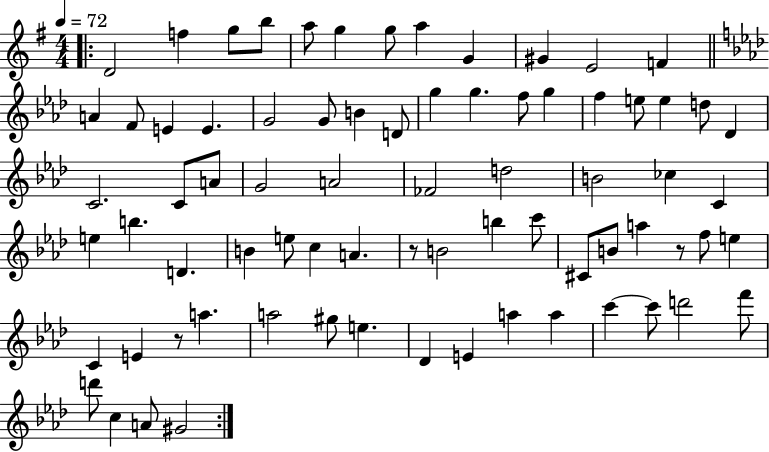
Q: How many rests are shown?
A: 3